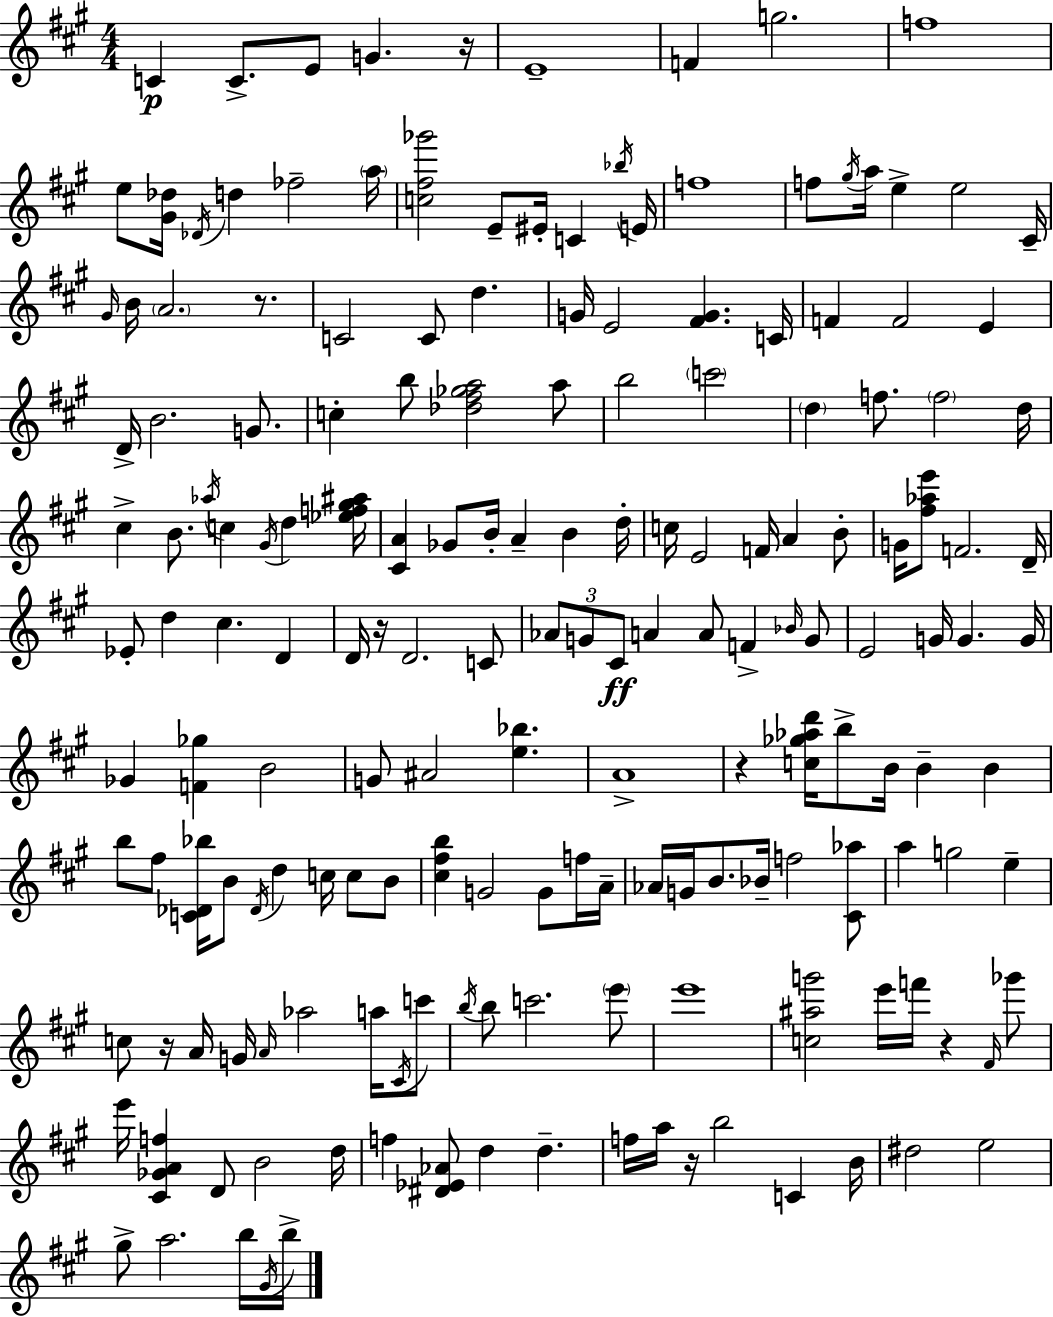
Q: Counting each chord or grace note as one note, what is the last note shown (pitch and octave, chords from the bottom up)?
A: B5